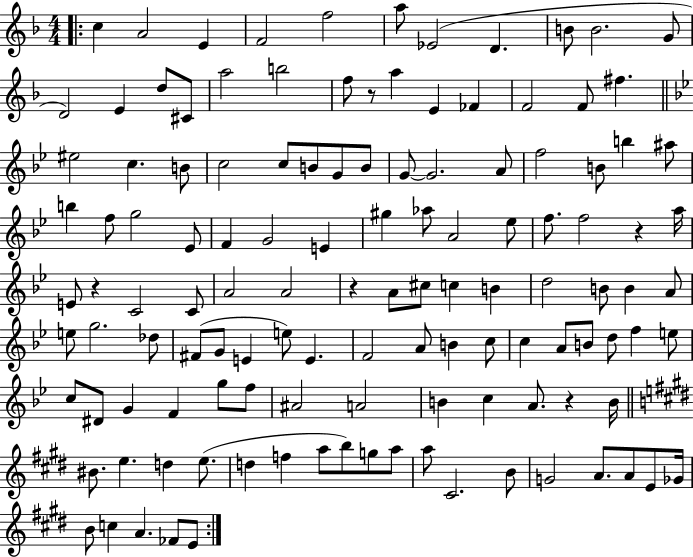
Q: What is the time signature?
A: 4/4